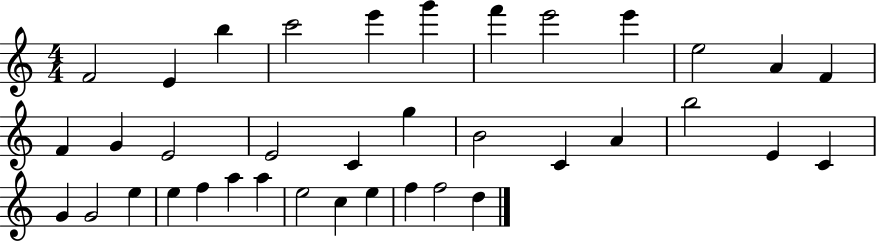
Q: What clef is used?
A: treble